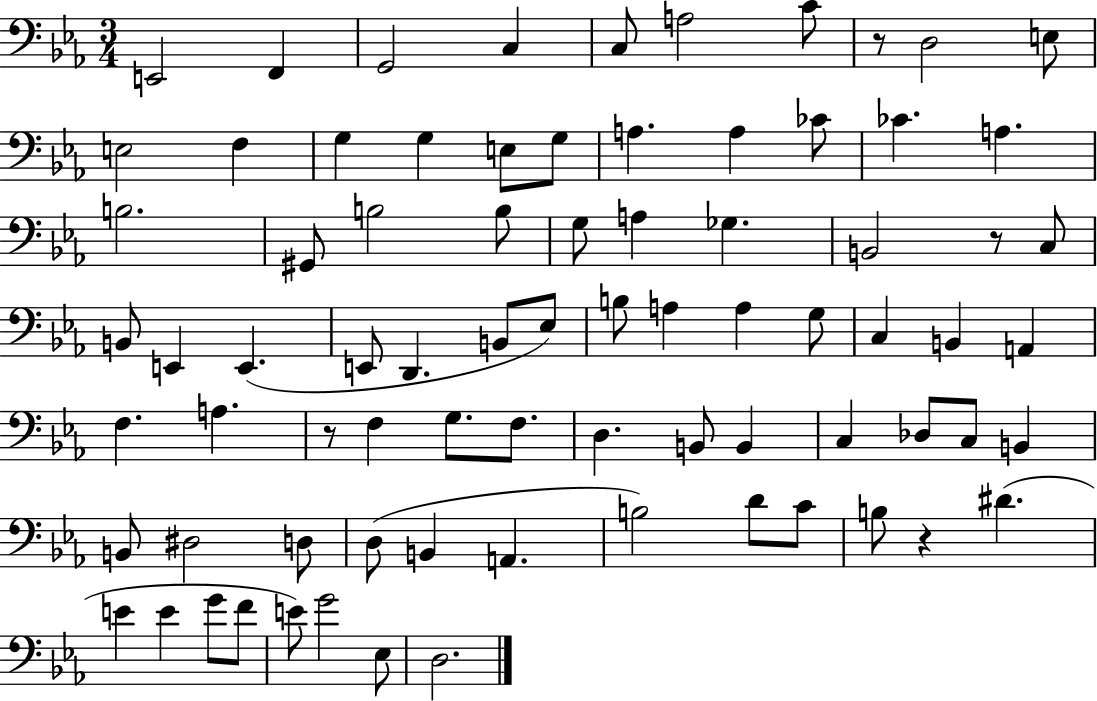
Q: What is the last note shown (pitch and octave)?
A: D3